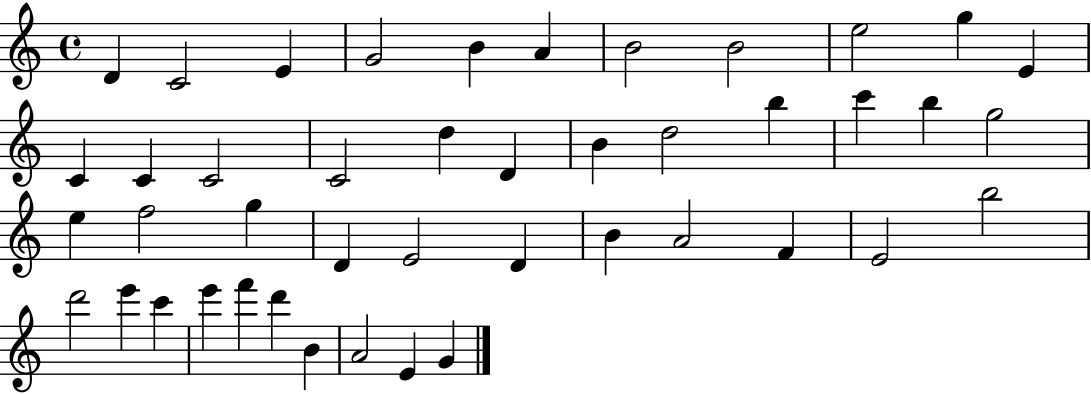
{
  \clef treble
  \time 4/4
  \defaultTimeSignature
  \key c \major
  d'4 c'2 e'4 | g'2 b'4 a'4 | b'2 b'2 | e''2 g''4 e'4 | \break c'4 c'4 c'2 | c'2 d''4 d'4 | b'4 d''2 b''4 | c'''4 b''4 g''2 | \break e''4 f''2 g''4 | d'4 e'2 d'4 | b'4 a'2 f'4 | e'2 b''2 | \break d'''2 e'''4 c'''4 | e'''4 f'''4 d'''4 b'4 | a'2 e'4 g'4 | \bar "|."
}